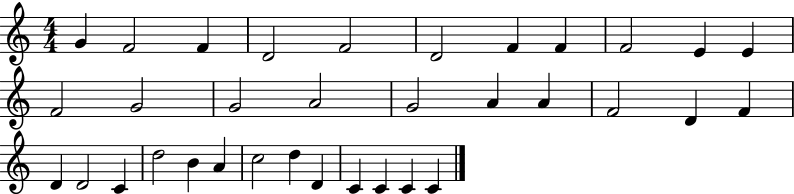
{
  \clef treble
  \numericTimeSignature
  \time 4/4
  \key c \major
  g'4 f'2 f'4 | d'2 f'2 | d'2 f'4 f'4 | f'2 e'4 e'4 | \break f'2 g'2 | g'2 a'2 | g'2 a'4 a'4 | f'2 d'4 f'4 | \break d'4 d'2 c'4 | d''2 b'4 a'4 | c''2 d''4 d'4 | c'4 c'4 c'4 c'4 | \break \bar "|."
}